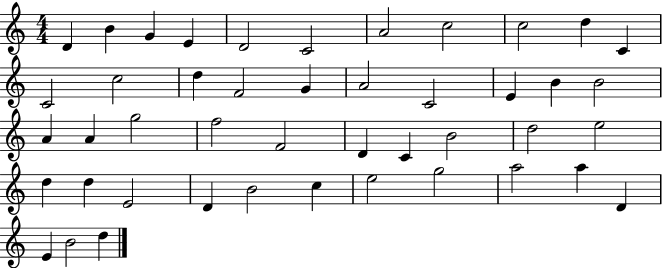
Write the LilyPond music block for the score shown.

{
  \clef treble
  \numericTimeSignature
  \time 4/4
  \key c \major
  d'4 b'4 g'4 e'4 | d'2 c'2 | a'2 c''2 | c''2 d''4 c'4 | \break c'2 c''2 | d''4 f'2 g'4 | a'2 c'2 | e'4 b'4 b'2 | \break a'4 a'4 g''2 | f''2 f'2 | d'4 c'4 b'2 | d''2 e''2 | \break d''4 d''4 e'2 | d'4 b'2 c''4 | e''2 g''2 | a''2 a''4 d'4 | \break e'4 b'2 d''4 | \bar "|."
}